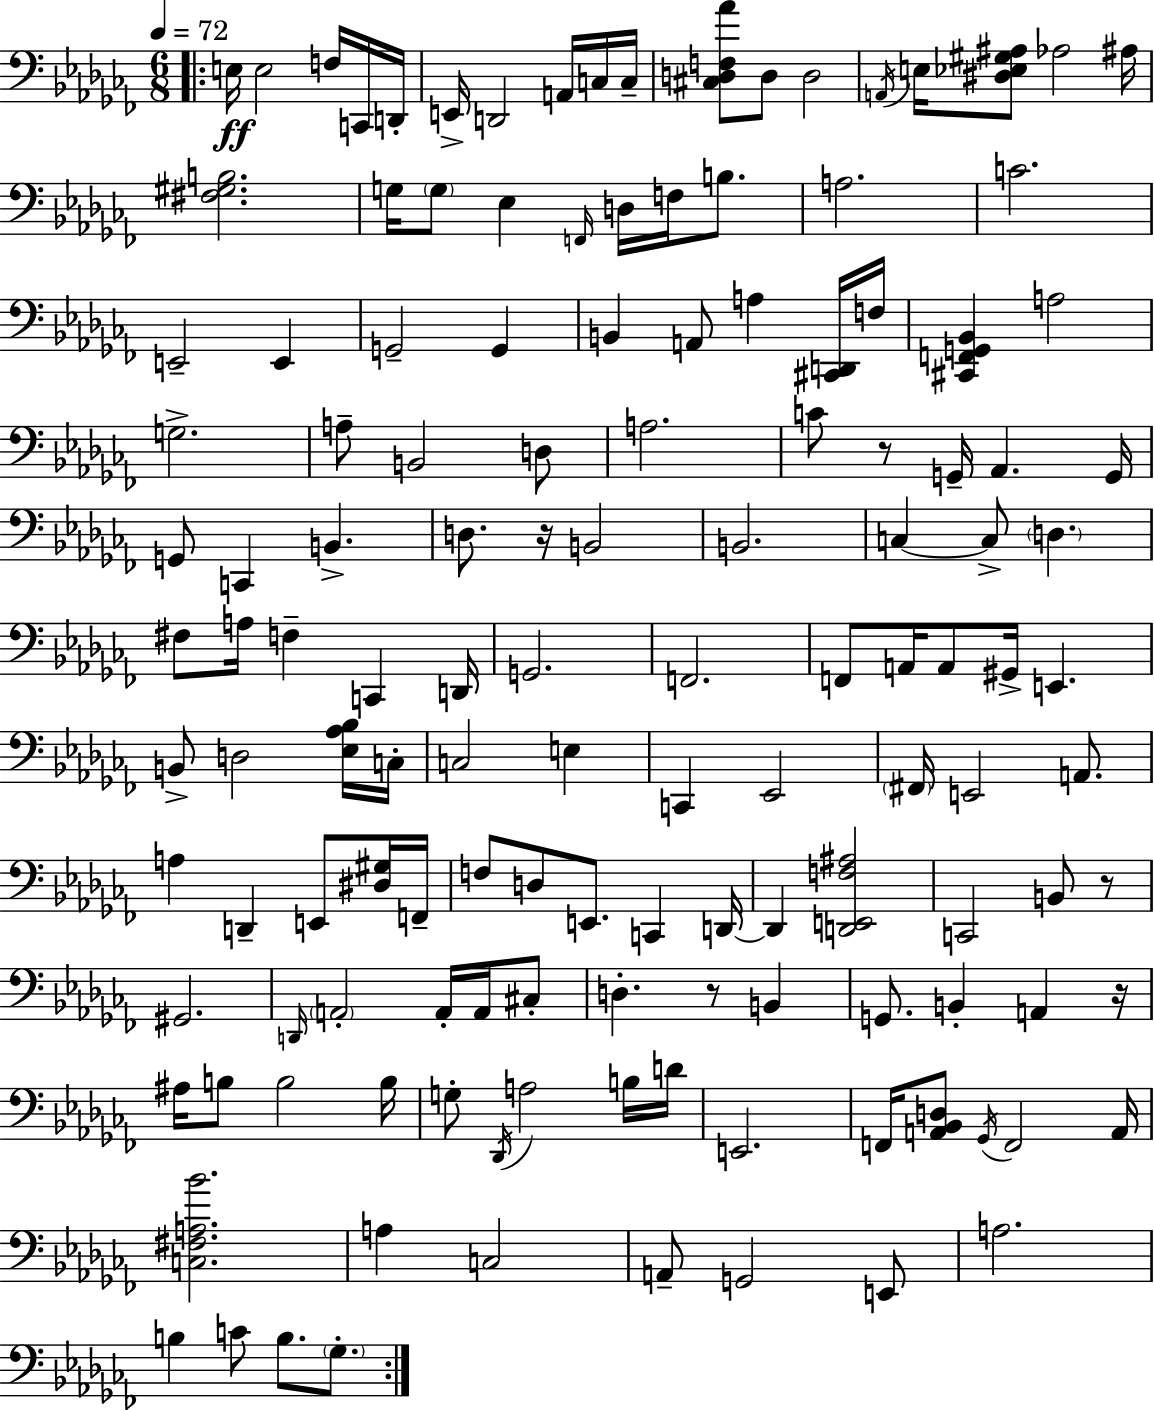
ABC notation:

X:1
T:
M:6/8
L:1/8
Q:1/4=72
K:Abm clef=bass
|: !ff!=E,/2 =E,4 =F,/2 =C,,/2 .=D,,/2 | !accent!=E,,/2 =D,,4 =A,,/2 =C,/2 !tenuto!=C,/2 | [^C,=D,=F,A] =D, =D,4 | {/=A,,/2} =E,/2 [^D,_E,^G,^A,] _A,4 ^A,/2 |
[^F,^G,=B,]6 | =G,/2 =G, E,2 {=F,,/2} =D,/2 =F,/2 =B,3/2 | =A,6 | =C6 |
!tenuto!=E,,4 =E,,2 | !tenuto!=G,,4 =G,,2 | =B,,2 =A,, =A,2 [^C,,=D,,]/2 =F,/2 | [^C,,=F,,=G,,B,,]2 =A,4 |
!accent!=G,6 | !tenuto!=A, =B,,4 =D, | =A,6 | =C z !tenuto!=G,,/2 A,,3 =G,,/2 |
=G,, =C,,2 !accent!=B,,3 | =D,3/2 z/2 =B,,4 | =B,,6 | =C,2- !accent!=C, =D,3 |
^F, =A,/2 !tenuto!=F,2 =C,,2 =D,,/2 | =G,,6 | =F,,6 | =F,, =A,,/2 =A,, !accent!^G,,/2 =E,,3 |
!accent!=B,, =D,4 [E,A,_B,]/2 .=C,/2 | =C,4 =E,2 | =C,,2 E,,4 | ^F,,/2 =E,,4 =A,,3/2 |
=A,2 !tenuto!=D,,2 =E,, [^D,^G,]/2 !tenuto!=F,,/2 | =F, =D, =E,,3/2 =C,,2 =D,,/2- | =D,,2 [=D,,=E,,=F,^A,]4 | =C,,4 =B,, z |
^G,,6 | {=D,,/2} .=A,,4 .=A,,/2 =A,,/2 .^C, | .=D,3 z =B,,2 | =G,,3/2 .=B,,2 =A,,2 z/2 |
^A,/2 =B, =B,4 =B,/2 | .=G, {/D,,/2} =A,4 =B,/2 =D/2 | =E,,6 | =F,,/2 [=A,,B,,=D,] {/G,,/2} =F,,4 =A,,/2 |
[=C,^F,=A,B]6 | =A,2 =C,4 | !tenuto!=A,, =G,,4 =E,, | =A,6 |
=B,2 =C =B,3/2 .G,3/2 :|